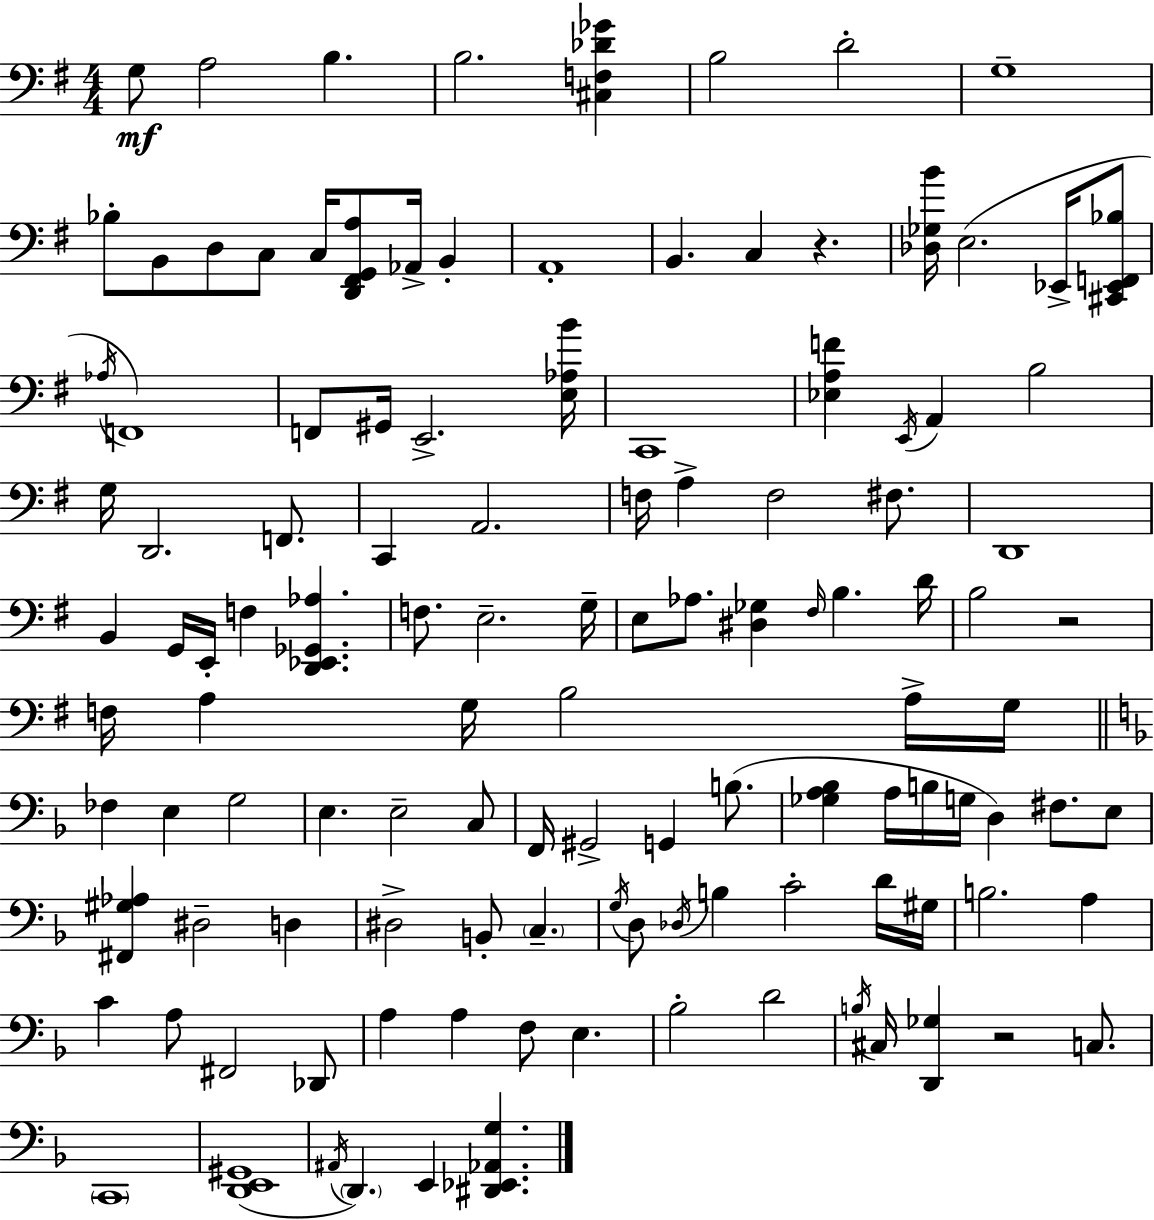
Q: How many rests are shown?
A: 3